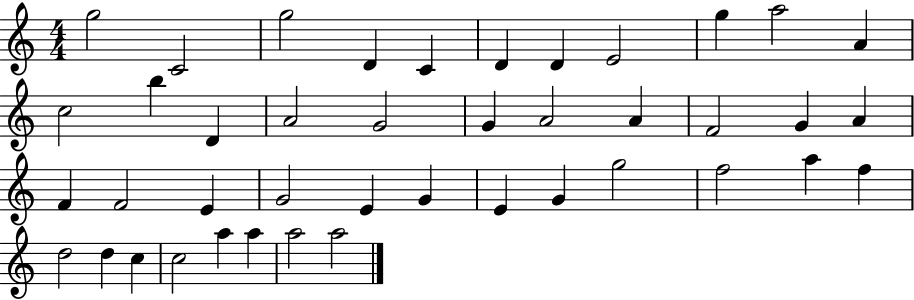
G5/h C4/h G5/h D4/q C4/q D4/q D4/q E4/h G5/q A5/h A4/q C5/h B5/q D4/q A4/h G4/h G4/q A4/h A4/q F4/h G4/q A4/q F4/q F4/h E4/q G4/h E4/q G4/q E4/q G4/q G5/h F5/h A5/q F5/q D5/h D5/q C5/q C5/h A5/q A5/q A5/h A5/h